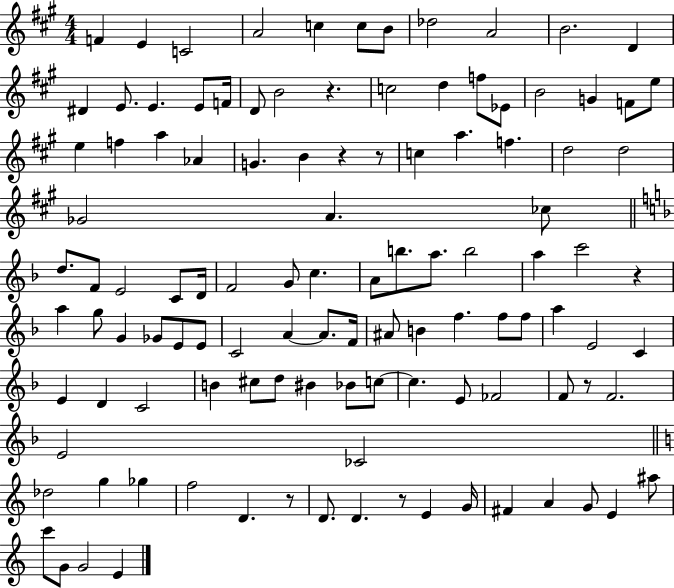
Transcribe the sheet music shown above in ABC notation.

X:1
T:
M:4/4
L:1/8
K:A
=F2 E2 =C4 | A4 =c2 =c B | _d4 A4 | B6 D2 |
^D2 E3/2 E3 E =F/2 | D B4 z3 | =c4 d2 =f _E | B4 =G2 =F e |
e2 =f2 a2 _A2 | =G3 B2 z2 z | =c2 a3 =f3 | d4 d4 |
_G4 A3 _c ||
K:Dm
d3/2 F E4 C D/2 | F4 G c3 | A =b3/2 a3/2 =b4 | a2 c'4 z2 |
a2 g G2 _G E E | C4 A2- A3/2 F/2 | ^A =B2 f3 f f | a2 E4 C2 |
E2 D2 C4 | =B2 ^c d ^B2 _B =c- | c3 E _F4 | F z F6 |
E4 _C4 ||
K:C
_d4 g2 _g2 | f4 D3 z | D3/2 D3 z E2 G/2 | ^F2 A2 G E2 ^a |
c' G G4 E2 |]